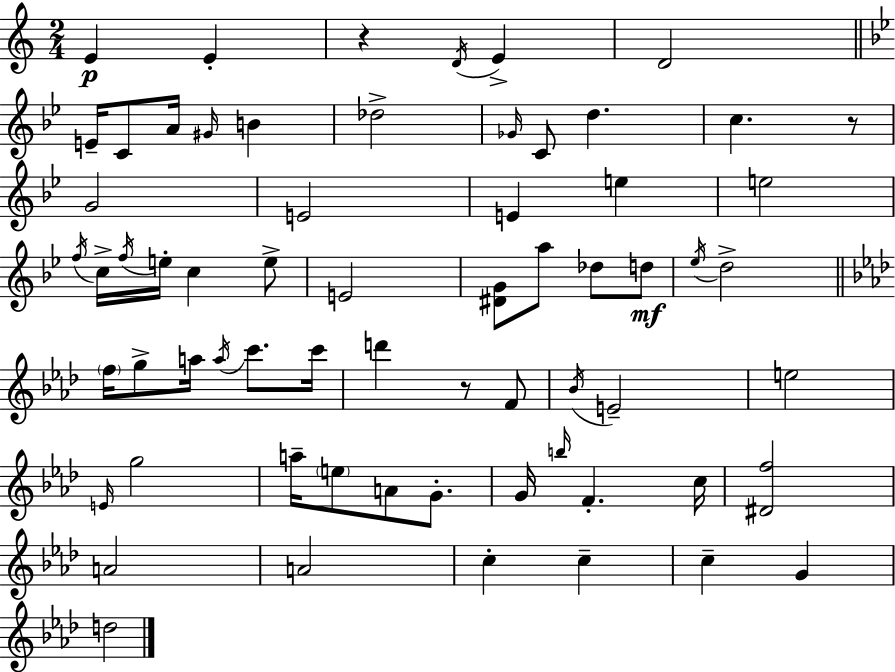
E4/q E4/q R/q {D4/s} E4/q D4/h E4/s C4/e A4/s {G#4/s} B4/q Db5/h {Gb4/s} C4/e D5/q. C5/q. R/e G4/h E4/h E4/q E5/q E5/h {F5/s} C5/s {F5/s} E5/s C5/q E5/e E4/h [D#4,G4]/e A5/e Db5/e D5/e {Eb5/s} D5/h F5/s G5/e A5/s {A5/s} C6/e. C6/s D6/q R/e F4/e {Bb4/s} E4/h E5/h {E4/s} G5/h A5/s E5/e A4/e G4/e. G4/s {B5/s} F4/q. C5/s [D#4,F5]/h A4/h A4/h C5/q C5/q C5/q G4/q D5/h